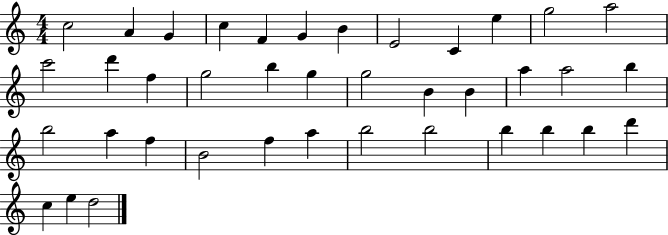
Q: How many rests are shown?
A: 0